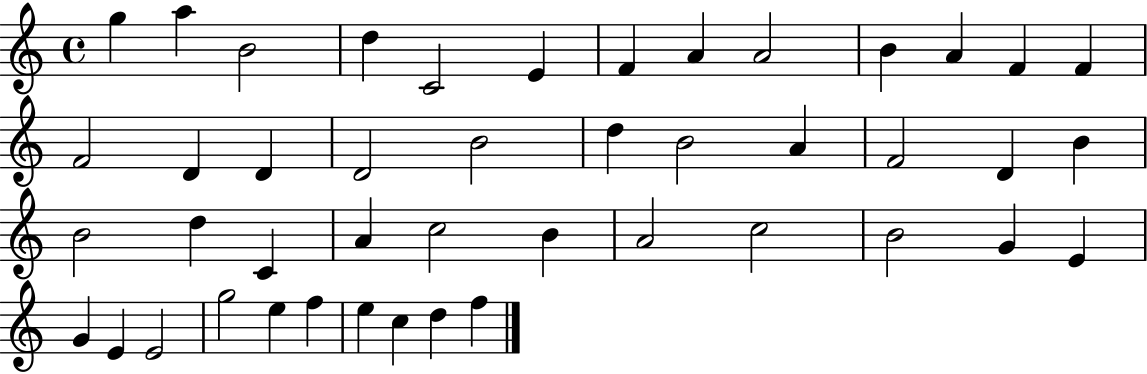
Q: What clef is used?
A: treble